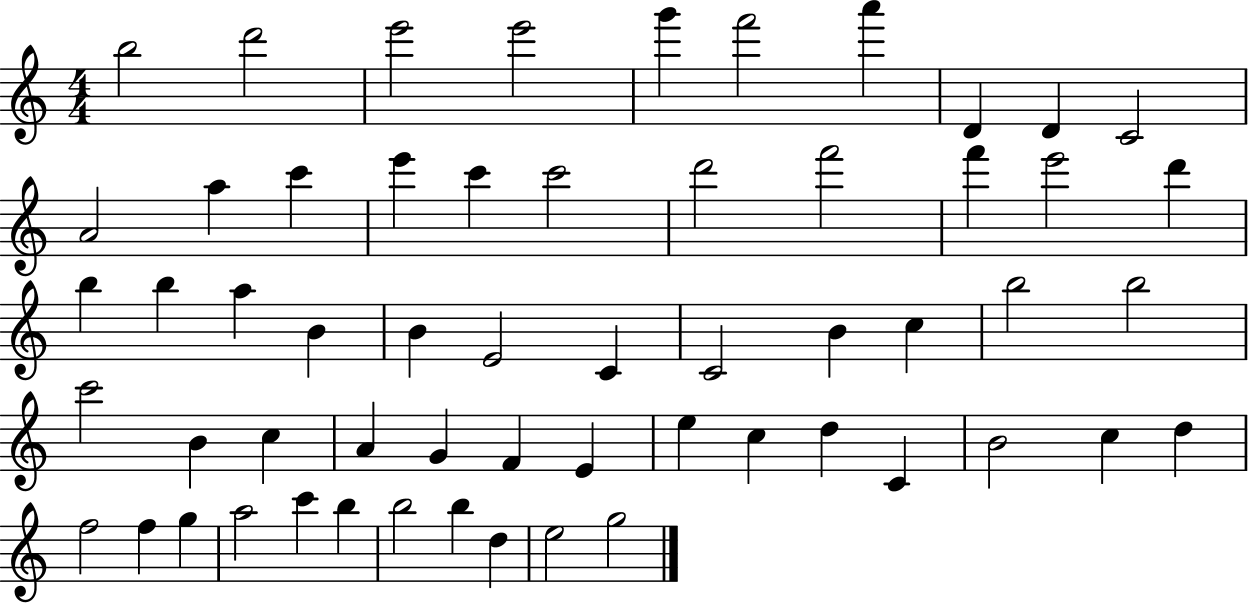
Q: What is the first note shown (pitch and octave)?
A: B5